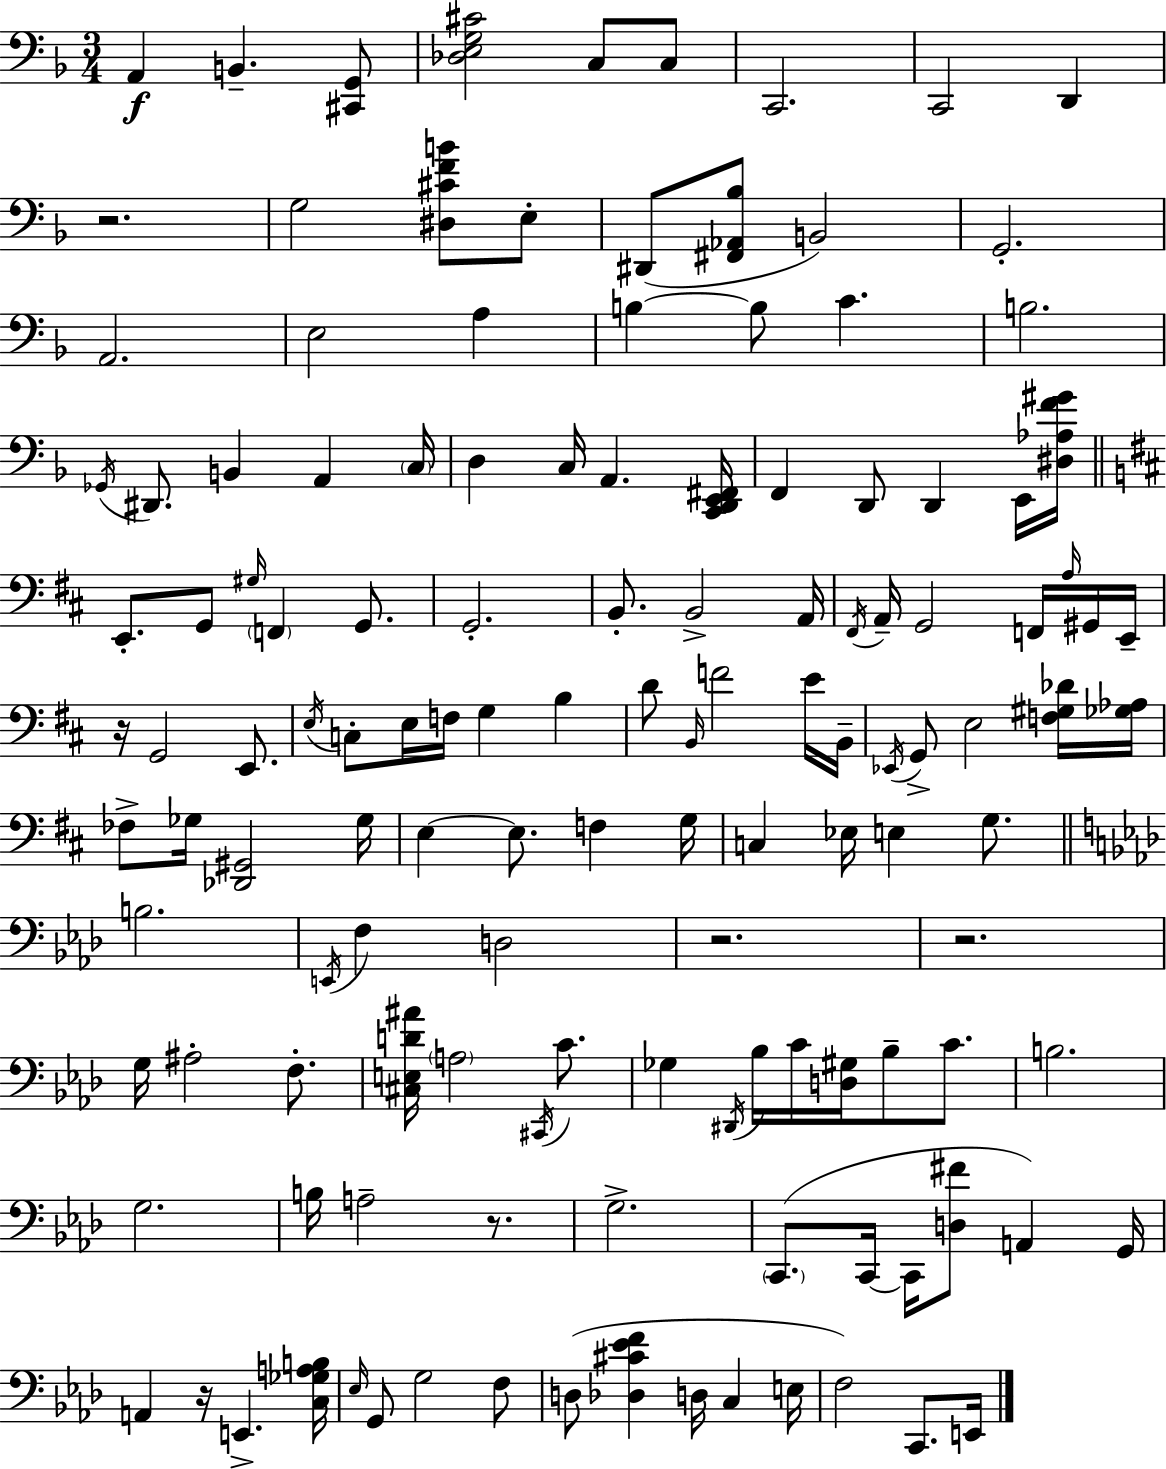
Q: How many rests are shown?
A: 6